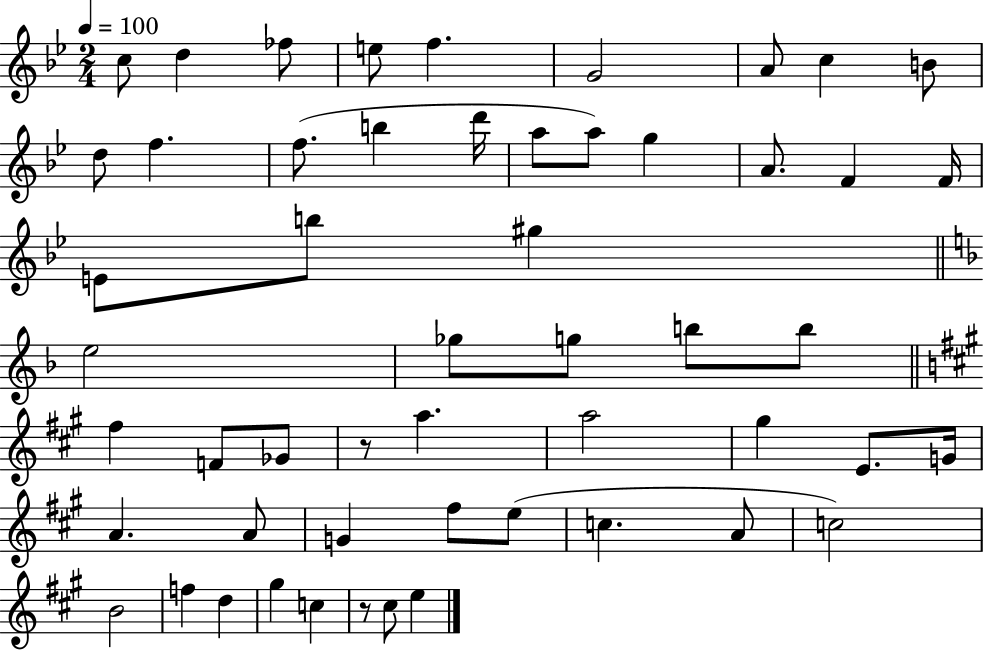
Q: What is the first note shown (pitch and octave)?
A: C5